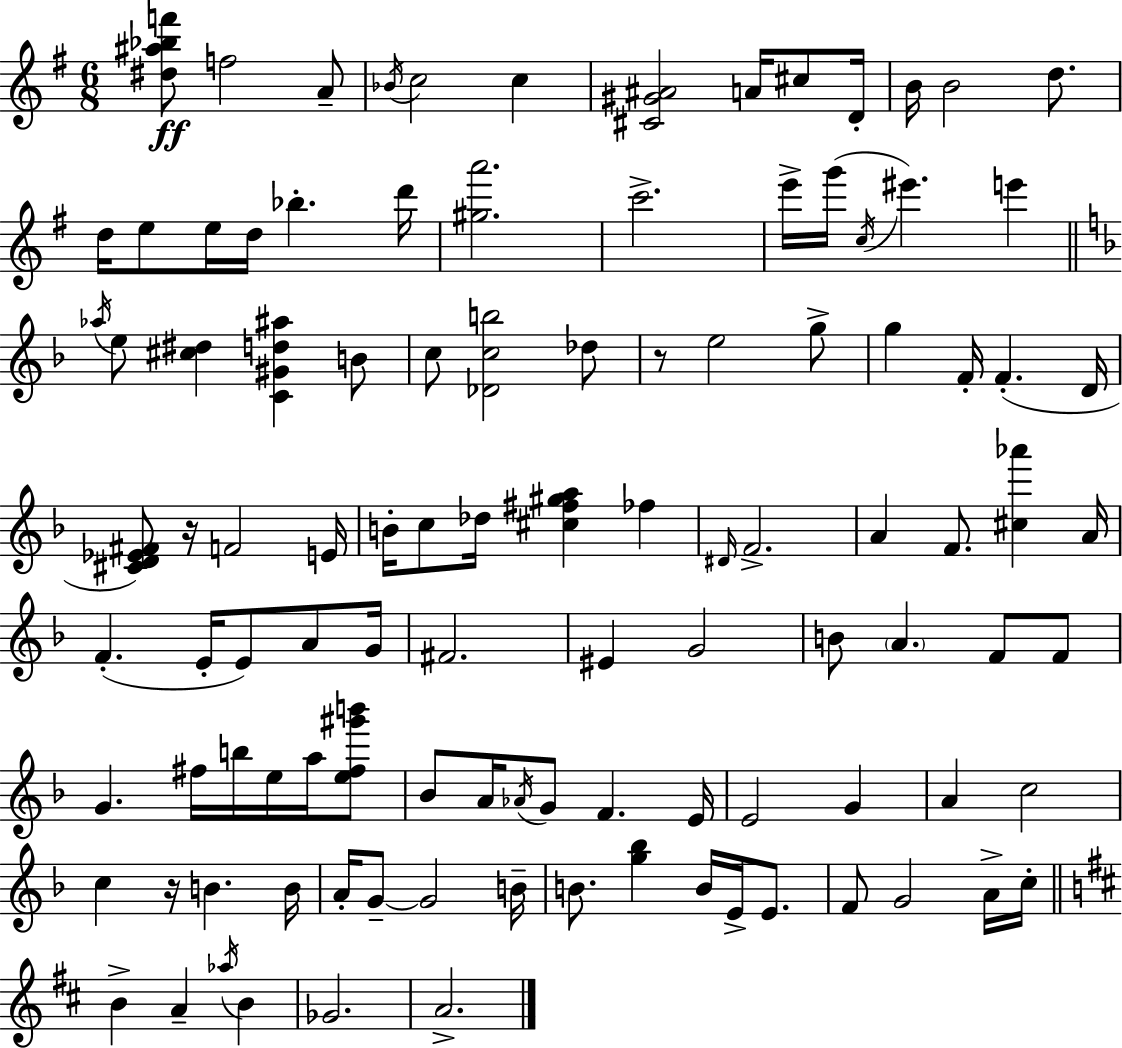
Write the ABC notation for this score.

X:1
T:
M:6/8
L:1/8
K:Em
!ff![^d^a_b=f'] =f4 !tenuto!=A | {/_B/2} c4 c2 | [^C^G^A]4 =A/2 ^c .D/2 | B/2 B4 d3/2 |
d/2 e e/2 d/2 ._b3 d'/2 | [^ga']6 | !accent!c'6 | !accent!e'/2 (g'/2 {/c/2} ^e'3) =e'2 ||
K:Dm
{/_a/2} e [^c^d]2 [=C^G=d^a]2 =B | c [_Dc=b]4 _d | z e4 !accent!g | g2 .F/2 (.F3 D/2 |
[^CD_E^F]) z/2 =F4 =E/2 | .=B/2 c _d/2 [^c^f^ga]2 _f2 | {^D/2} !accent!F6 | A2 F3/2 [^c_a']2 =A/2 |
(.F3 .E/2 E) A G/2 | ^F6 | ^E2 G4 | =B A3 F F |
G3 ^f/2 =b/2 e/2 a/2 [e^f^g'=b'] | B A/2 {/_A/2} G F3 E/2 | E4 G2 | A2 c4 |
c2 z/2 =B3 =B/2 | .A/2 !tenuto!G- G4 !tenuto!=B/2 | =B3/2 [g_b]2 =B/2 !accent!E/2 E3/2 | F G4 !accent!A/2 .c/2 ||
K:D
!accent!B2 !tenuto!A2 {/_a/2} B2 | _G6 | !accent!A6 |]